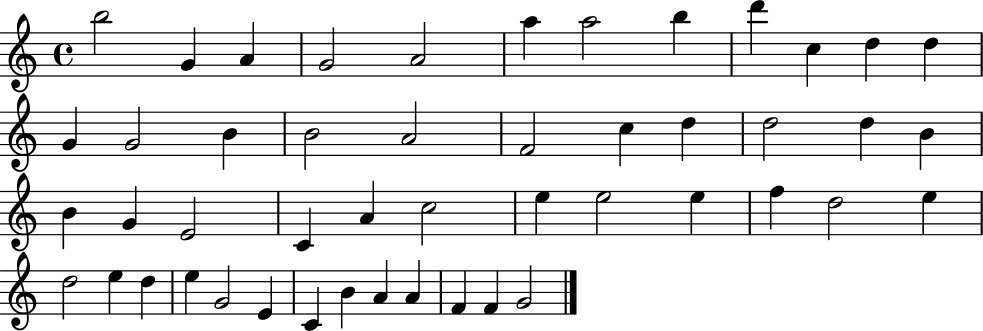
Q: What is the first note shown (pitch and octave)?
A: B5